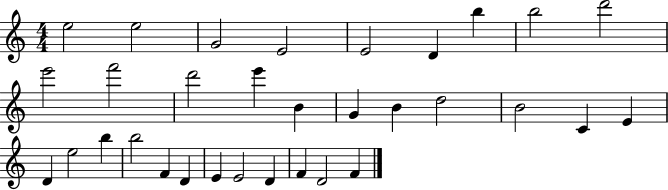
X:1
T:
M:4/4
L:1/8
K:C
e4 e4 | G4 E4 | E4 D2 b2 | b4 d'4 |
e'4 f'4 | d'4 e'2 B2 | G2 B2 d4 | B4 C2 E2 |
D2 e4 b2 | b4 F2 D2 | E2 E4 D2 | F2 D4 F2 |]